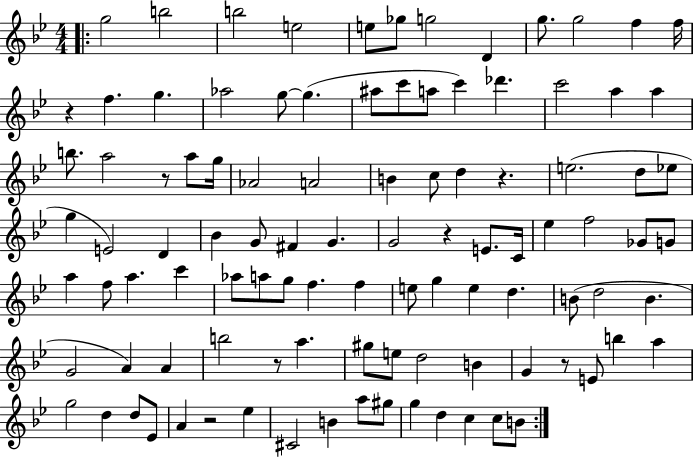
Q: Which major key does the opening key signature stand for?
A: Bb major